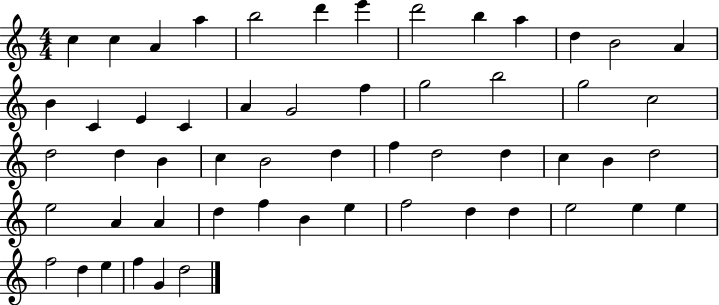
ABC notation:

X:1
T:
M:4/4
L:1/8
K:C
c2 c2 A2 a2 | b4 d'2 e'2 | d'4 b2 a2 | d2 B4 A2 |
B2 C2 E2 C2 | A2 G4 f2 | g4 b4 | g4 c4 |
d4 d2 B2 | c2 B4 d2 | f2 d4 d2 | c2 B2 d4 |
e4 A2 A2 | d2 f2 B2 e2 | f4 d2 d2 | e4 e2 e2 |
f4 d2 e2 | f2 G2 d4 |]